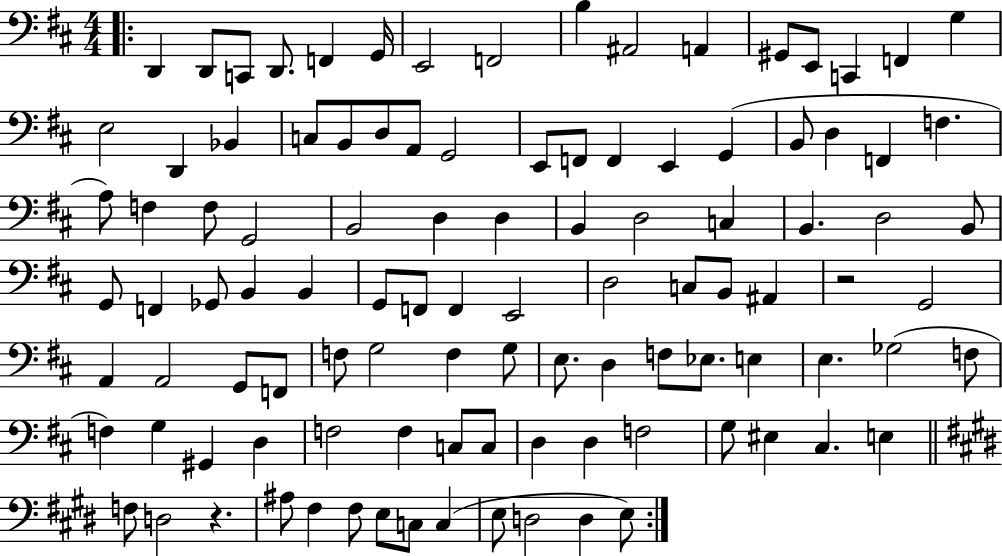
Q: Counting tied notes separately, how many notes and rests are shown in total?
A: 105